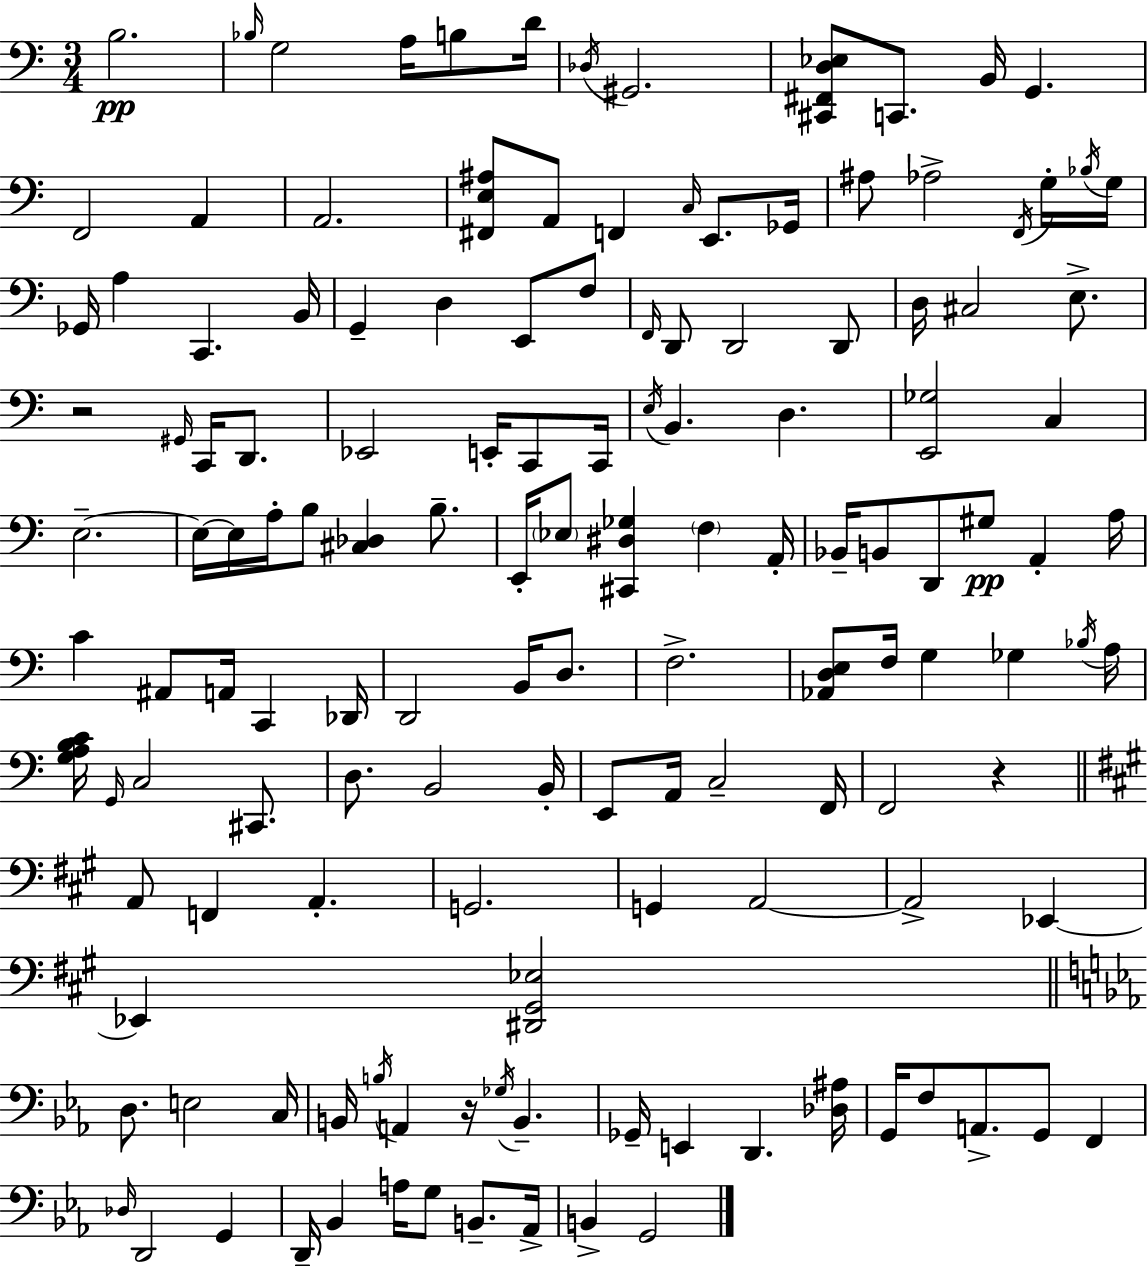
B3/h. {Bb3/s} G3/h A3/s B3/e D4/s {Db3/s} G#2/h. [C#2,F#2,D3,Eb3]/e C2/e. B2/s G2/q. F2/h A2/q A2/h. [F#2,E3,A#3]/e A2/e F2/q {C3/s} E2/e. Gb2/s A#3/e Ab3/h {F2/s} G3/s {Bb3/s} G3/s Gb2/s A3/q C2/q. B2/s G2/q D3/q E2/e F3/e {F2/s} D2/e D2/h D2/e D3/s C#3/h E3/e. R/h {G#2/s} C2/s D2/e. Eb2/h E2/s C2/e C2/s {E3/s} B2/q. D3/q. [E2,Gb3]/h C3/q E3/h. E3/s E3/s A3/s B3/e [C#3,Db3]/q B3/e. E2/s Eb3/e [C#2,D#3,Gb3]/q F3/q A2/s Bb2/s B2/e D2/e G#3/e A2/q A3/s C4/q A#2/e A2/s C2/q Db2/s D2/h B2/s D3/e. F3/h. [Ab2,D3,E3]/e F3/s G3/q Gb3/q {Bb3/s} A3/s [G3,A3,B3,C4]/s {G2/s} C3/h C#2/e. D3/e. B2/h B2/s E2/e A2/s C3/h F2/s F2/h R/q A2/e F2/q A2/q. G2/h. G2/q A2/h A2/h Eb2/q Eb2/q [D#2,G#2,Eb3]/h D3/e. E3/h C3/s B2/s {B3/s} A2/q R/s {Gb3/s} B2/q. Gb2/s E2/q D2/q. [Db3,A#3]/s G2/s F3/e A2/e. G2/e F2/q {Db3/s} D2/h G2/q D2/s Bb2/q A3/s G3/e B2/e. Ab2/s B2/q G2/h